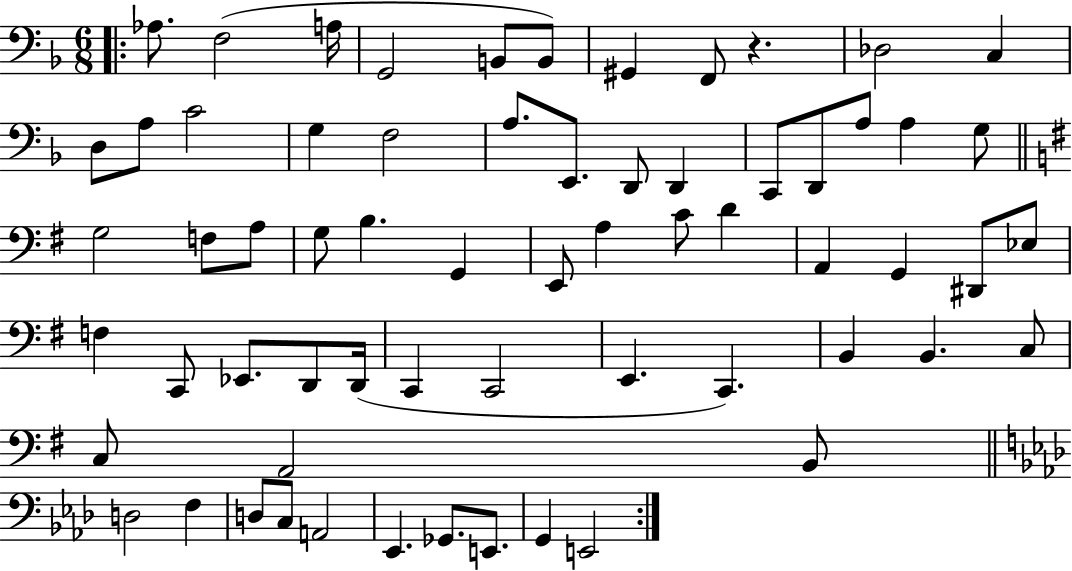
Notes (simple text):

Ab3/e. F3/h A3/s G2/h B2/e B2/e G#2/q F2/e R/q. Db3/h C3/q D3/e A3/e C4/h G3/q F3/h A3/e. E2/e. D2/e D2/q C2/e D2/e A3/e A3/q G3/e G3/h F3/e A3/e G3/e B3/q. G2/q E2/e A3/q C4/e D4/q A2/q G2/q D#2/e Eb3/e F3/q C2/e Eb2/e. D2/e D2/s C2/q C2/h E2/q. C2/q. B2/q B2/q. C3/e C3/e A2/h B2/e D3/h F3/q D3/e C3/e A2/h Eb2/q. Gb2/e. E2/e. G2/q E2/h